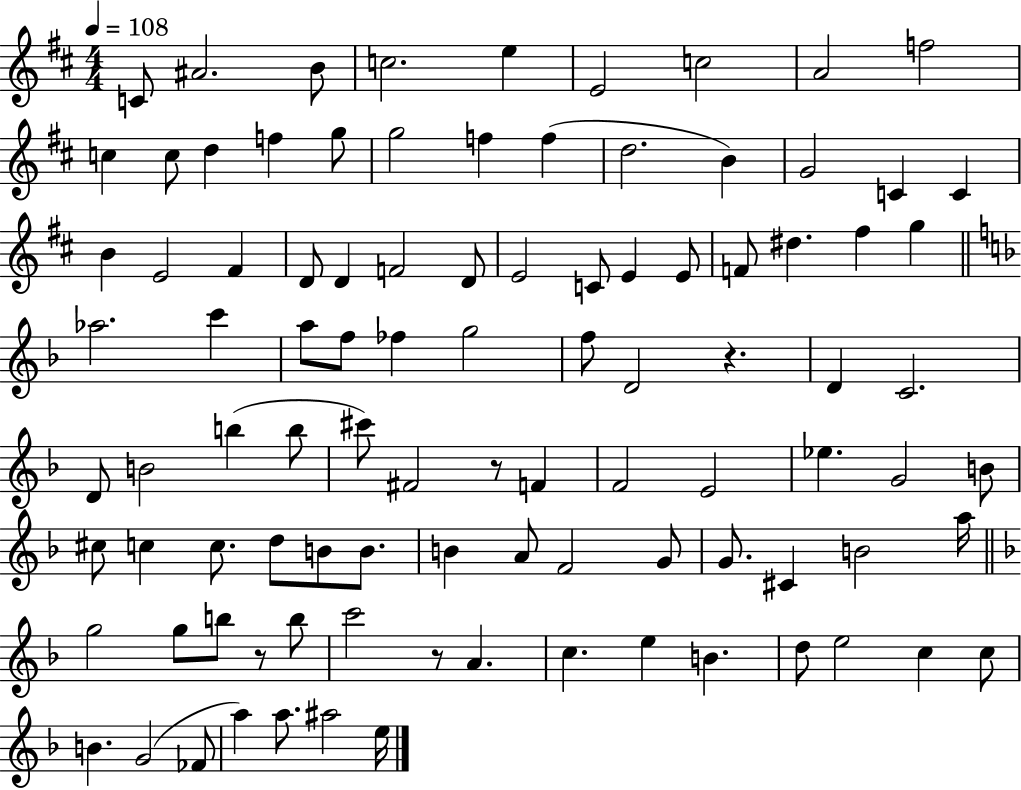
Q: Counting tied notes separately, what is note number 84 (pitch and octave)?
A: E5